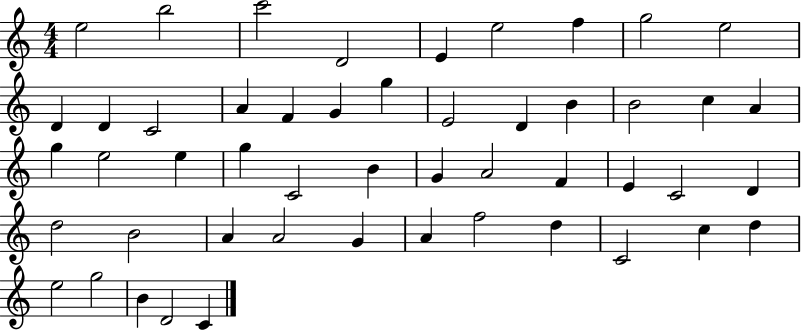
X:1
T:
M:4/4
L:1/8
K:C
e4 b4 | c'4 D4 | E2 e4 f2 | g4 e4 |
D2 D2 C4 | A2 F2 G2 g2 | E4 D2 B2 | B4 c2 A2 |
g2 e4 e2 | g2 C4 B2 | G2 A4 F2 | E2 C4 D2 |
d4 B4 | A2 A4 G2 | A2 f4 d2 | C4 c2 d2 |
e4 g4 | B2 D4 C2 |]